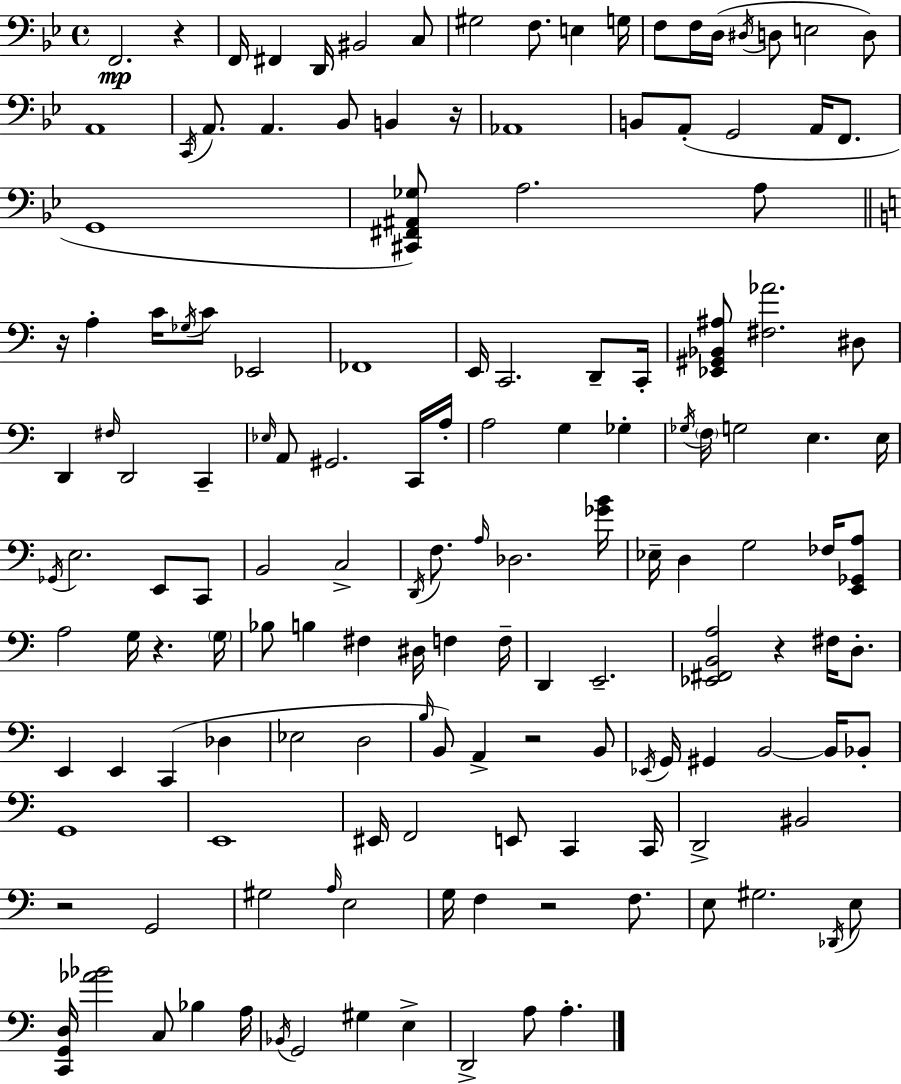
F2/h. R/q F2/s F#2/q D2/s B#2/h C3/e G#3/h F3/e. E3/q G3/s F3/e F3/s D3/s {D#3/s} D3/e E3/h D3/e A2/w {C2/s} A2/e. A2/q. Bb2/e B2/q R/s Ab2/w B2/e A2/e G2/h A2/s F2/e. G2/w [C#2,F#2,A#2,Gb3]/e A3/h. A3/e R/s A3/q C4/s {Gb3/s} C4/e Eb2/h Fb2/w E2/s C2/h. D2/e C2/s [Eb2,G#2,Bb2,A#3]/e [F#3,Ab4]/h. D#3/e D2/q {F#3/s} D2/h C2/q {Eb3/s} A2/e G#2/h. C2/s A3/s A3/h G3/q Gb3/q {Gb3/s} F3/s G3/h E3/q. E3/s {Gb2/s} E3/h. E2/e C2/e B2/h C3/h {D2/s} F3/e. {A3/s} Db3/h. [Gb4,B4]/s Eb3/s D3/q G3/h Fb3/s [E2,Gb2,A3]/e A3/h G3/s R/q. G3/s Bb3/e B3/q F#3/q D#3/s F3/q F3/s D2/q E2/h. [Eb2,F#2,B2,A3]/h R/q F#3/s D3/e. E2/q E2/q C2/q Db3/q Eb3/h D3/h {B3/s} B2/e A2/q R/h B2/e {Eb2/s} G2/s G#2/q B2/h B2/s Bb2/e G2/w E2/w E#2/s F2/h E2/e C2/q C2/s D2/h B#2/h R/h G2/h G#3/h {A3/s} E3/h G3/s F3/q R/h F3/e. E3/e G#3/h. {Db2/s} E3/e [C2,G2,D3]/s [Ab4,Bb4]/h C3/e Bb3/q A3/s {Bb2/s} G2/h G#3/q E3/q D2/h A3/e A3/q.